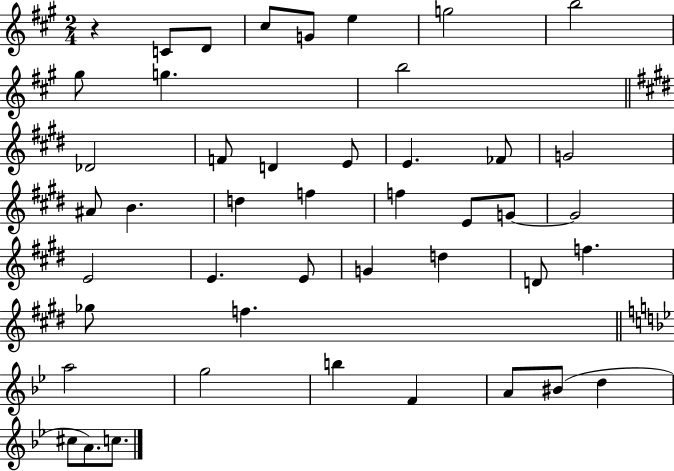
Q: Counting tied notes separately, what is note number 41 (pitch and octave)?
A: D5